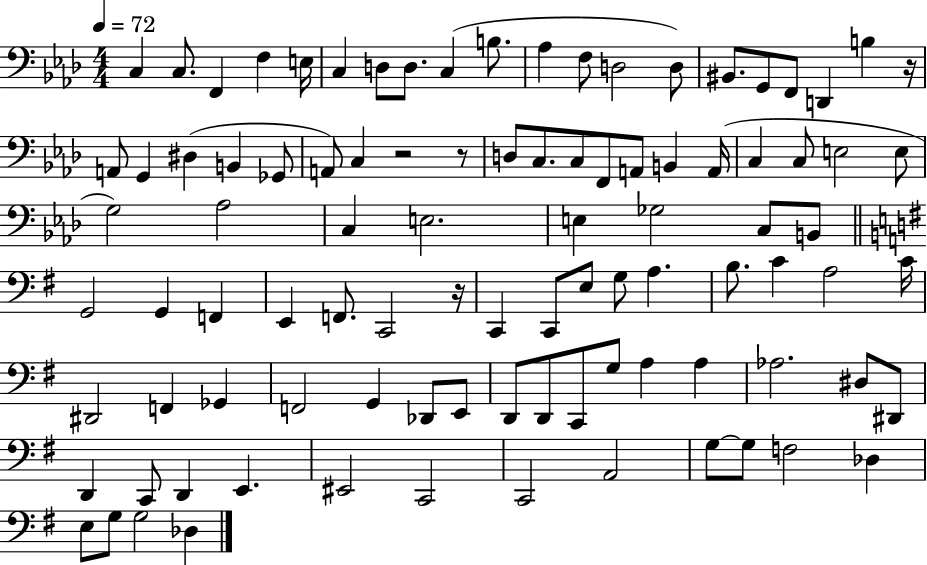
X:1
T:
M:4/4
L:1/8
Q:1/4=72
K:Ab clef=bass
C,2 C,3/2 F,,2 F,2 =E,/2 | C,2 =D, =D,3/2 (C,2 =B,3/2 | A,2 F, =D,4 =D,) | ^B,,3/2 G,, F,, =D,,2 =B,2 z/2 |
=A,, G,,2 (^D,2 =B,,2 _G,, | =A,,) C,2 z4 z | =D, C,3/2 C, F,, =A,, =B,,2 (=A,,/2 | C,2 C, =E,4 =E, |
G,4) A,4 | C,2 =E,6 | =E,2 _G,4 C, =B,, ||
K:G clef=bass
G,,4 G,,2 =F,,2 | E,,2 =F,,3/2 C,,4 z/2 | C,,2 C,, E, G, A,3 | B,3/2 C2 A,4 C/2 |
^D,,4 =F,,2 _G,,2 | =F,,4 G,,2 _D,, E,, | D,, D,, C,, G, A,2 A,2 | _A,6 ^D, ^D,, |
D,,2 C,, D,,2 E,,3 | ^E,,4 C,,4 | C,,4 A,,4 | G,- G, =F,4 _D,2 |
E, G, G,4 _D,2 |]